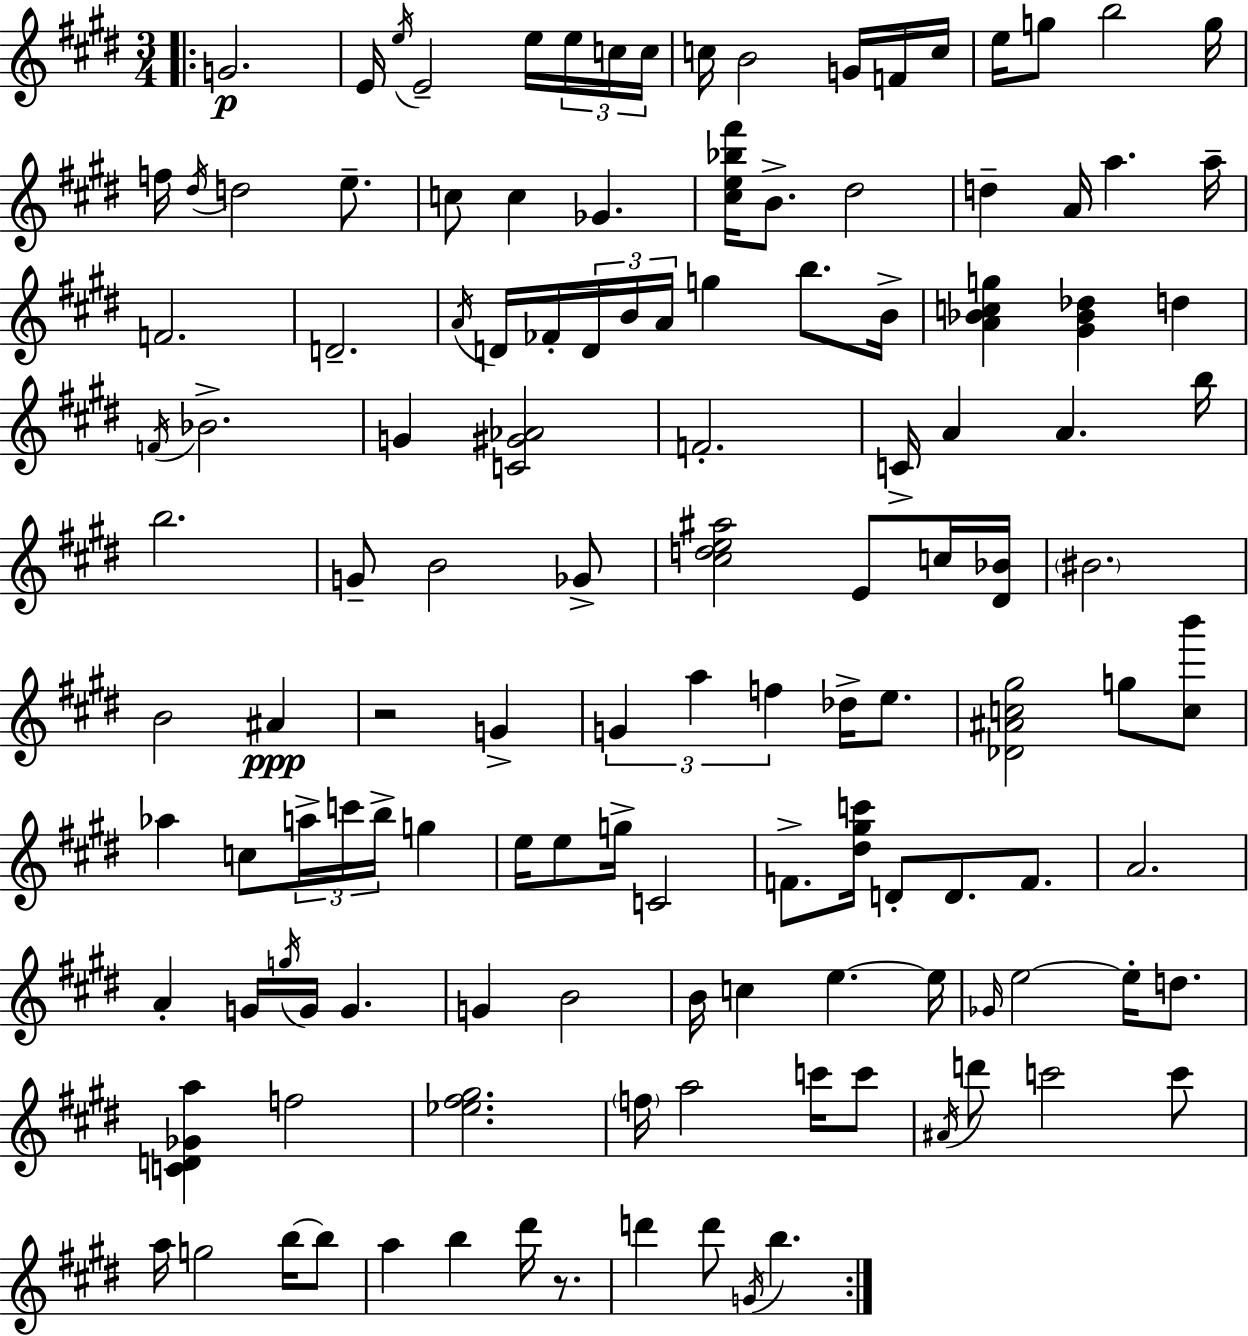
{
  \clef treble
  \numericTimeSignature
  \time 3/4
  \key e \major
  \repeat volta 2 { \bar ".|:" g'2.\p | e'16 \acciaccatura { e''16 } e'2-- e''16 \tuplet 3/2 { e''16 c''16 c''16 } | c''16 b'2 g'16 f'16 c''16 | e''16 g''8 b''2 g''16 | \break f''16 \acciaccatura { dis''16 } d''2 e''8.-- | c''8 c''4 ges'4. | <cis'' e'' bes'' fis'''>16 b'8.-> dis''2 | d''4-- a'16 a''4. a''16-- | \break f'2. | d'2.-- | \acciaccatura { a'16 } d'16 fes'16-. \tuplet 3/2 { d'16 b'16 a'16 } g''4 b''8. b'16-> | <a' bes' c'' g''>4 <gis' bes' des''>4 d''4 | \break \acciaccatura { f'16 } bes'2.-> | g'4 <c' gis' aes'>2 | f'2.-. | c'16-> a'4 a'4. b''16 | \break b''2. | g'8-- b'2 ges'8-> | <cis'' d'' e'' ais''>2 e'8 c''16 <dis' bes'>16 | \parenthesize bis'2. | \break b'2 ais'4\ppp | r2 g'4-> | \tuplet 3/2 { g'4 a''4 f''4 } des''16-> e''8. | <des' ais' c'' gis''>2 g''8 <c'' b'''>8 | \break aes''4 c''8 \tuplet 3/2 { a''16-> c'''16 b''16-> } g''4 | e''16 e''8 g''16-> c'2 | f'8.-> <dis'' gis'' c'''>16 d'8-. d'8. f'8. | a'2. | \break a'4-. g'16 \acciaccatura { g''16 } g'16 g'4. | g'4 b'2 | b'16 c''4 e''4.~ e''16 | \grace { ges'16 } e''2~ e''16-. d''8. | \break <c' d' ges' a''>4 f''2 | <ees'' fis'' gis''>2. | \parenthesize f''16 a''2 c'''16 c'''8 | \acciaccatura { ais'16 } d'''8 c'''2 c'''8 | \break a''16 g''2 b''16~ b''8 | a''4 b''4 dis'''16 r8. | d'''4 d'''8 \acciaccatura { g'16 } b''4. | }
}